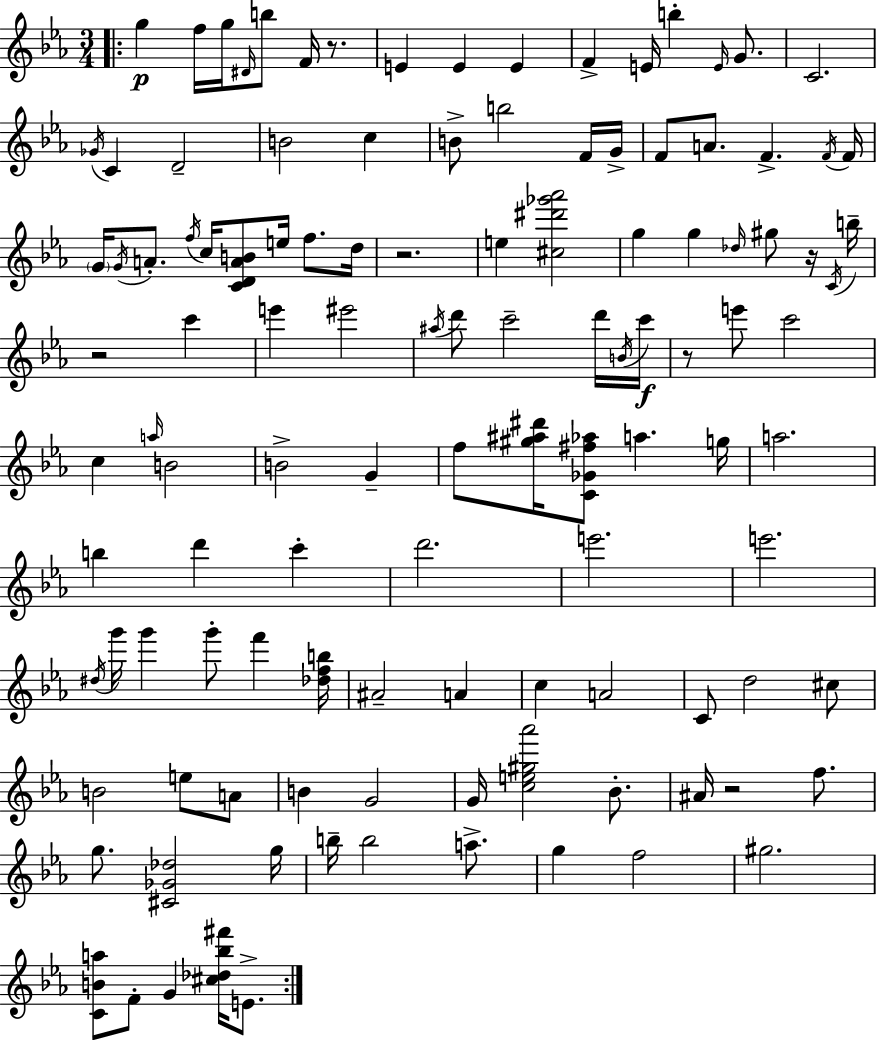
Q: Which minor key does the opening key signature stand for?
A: C minor